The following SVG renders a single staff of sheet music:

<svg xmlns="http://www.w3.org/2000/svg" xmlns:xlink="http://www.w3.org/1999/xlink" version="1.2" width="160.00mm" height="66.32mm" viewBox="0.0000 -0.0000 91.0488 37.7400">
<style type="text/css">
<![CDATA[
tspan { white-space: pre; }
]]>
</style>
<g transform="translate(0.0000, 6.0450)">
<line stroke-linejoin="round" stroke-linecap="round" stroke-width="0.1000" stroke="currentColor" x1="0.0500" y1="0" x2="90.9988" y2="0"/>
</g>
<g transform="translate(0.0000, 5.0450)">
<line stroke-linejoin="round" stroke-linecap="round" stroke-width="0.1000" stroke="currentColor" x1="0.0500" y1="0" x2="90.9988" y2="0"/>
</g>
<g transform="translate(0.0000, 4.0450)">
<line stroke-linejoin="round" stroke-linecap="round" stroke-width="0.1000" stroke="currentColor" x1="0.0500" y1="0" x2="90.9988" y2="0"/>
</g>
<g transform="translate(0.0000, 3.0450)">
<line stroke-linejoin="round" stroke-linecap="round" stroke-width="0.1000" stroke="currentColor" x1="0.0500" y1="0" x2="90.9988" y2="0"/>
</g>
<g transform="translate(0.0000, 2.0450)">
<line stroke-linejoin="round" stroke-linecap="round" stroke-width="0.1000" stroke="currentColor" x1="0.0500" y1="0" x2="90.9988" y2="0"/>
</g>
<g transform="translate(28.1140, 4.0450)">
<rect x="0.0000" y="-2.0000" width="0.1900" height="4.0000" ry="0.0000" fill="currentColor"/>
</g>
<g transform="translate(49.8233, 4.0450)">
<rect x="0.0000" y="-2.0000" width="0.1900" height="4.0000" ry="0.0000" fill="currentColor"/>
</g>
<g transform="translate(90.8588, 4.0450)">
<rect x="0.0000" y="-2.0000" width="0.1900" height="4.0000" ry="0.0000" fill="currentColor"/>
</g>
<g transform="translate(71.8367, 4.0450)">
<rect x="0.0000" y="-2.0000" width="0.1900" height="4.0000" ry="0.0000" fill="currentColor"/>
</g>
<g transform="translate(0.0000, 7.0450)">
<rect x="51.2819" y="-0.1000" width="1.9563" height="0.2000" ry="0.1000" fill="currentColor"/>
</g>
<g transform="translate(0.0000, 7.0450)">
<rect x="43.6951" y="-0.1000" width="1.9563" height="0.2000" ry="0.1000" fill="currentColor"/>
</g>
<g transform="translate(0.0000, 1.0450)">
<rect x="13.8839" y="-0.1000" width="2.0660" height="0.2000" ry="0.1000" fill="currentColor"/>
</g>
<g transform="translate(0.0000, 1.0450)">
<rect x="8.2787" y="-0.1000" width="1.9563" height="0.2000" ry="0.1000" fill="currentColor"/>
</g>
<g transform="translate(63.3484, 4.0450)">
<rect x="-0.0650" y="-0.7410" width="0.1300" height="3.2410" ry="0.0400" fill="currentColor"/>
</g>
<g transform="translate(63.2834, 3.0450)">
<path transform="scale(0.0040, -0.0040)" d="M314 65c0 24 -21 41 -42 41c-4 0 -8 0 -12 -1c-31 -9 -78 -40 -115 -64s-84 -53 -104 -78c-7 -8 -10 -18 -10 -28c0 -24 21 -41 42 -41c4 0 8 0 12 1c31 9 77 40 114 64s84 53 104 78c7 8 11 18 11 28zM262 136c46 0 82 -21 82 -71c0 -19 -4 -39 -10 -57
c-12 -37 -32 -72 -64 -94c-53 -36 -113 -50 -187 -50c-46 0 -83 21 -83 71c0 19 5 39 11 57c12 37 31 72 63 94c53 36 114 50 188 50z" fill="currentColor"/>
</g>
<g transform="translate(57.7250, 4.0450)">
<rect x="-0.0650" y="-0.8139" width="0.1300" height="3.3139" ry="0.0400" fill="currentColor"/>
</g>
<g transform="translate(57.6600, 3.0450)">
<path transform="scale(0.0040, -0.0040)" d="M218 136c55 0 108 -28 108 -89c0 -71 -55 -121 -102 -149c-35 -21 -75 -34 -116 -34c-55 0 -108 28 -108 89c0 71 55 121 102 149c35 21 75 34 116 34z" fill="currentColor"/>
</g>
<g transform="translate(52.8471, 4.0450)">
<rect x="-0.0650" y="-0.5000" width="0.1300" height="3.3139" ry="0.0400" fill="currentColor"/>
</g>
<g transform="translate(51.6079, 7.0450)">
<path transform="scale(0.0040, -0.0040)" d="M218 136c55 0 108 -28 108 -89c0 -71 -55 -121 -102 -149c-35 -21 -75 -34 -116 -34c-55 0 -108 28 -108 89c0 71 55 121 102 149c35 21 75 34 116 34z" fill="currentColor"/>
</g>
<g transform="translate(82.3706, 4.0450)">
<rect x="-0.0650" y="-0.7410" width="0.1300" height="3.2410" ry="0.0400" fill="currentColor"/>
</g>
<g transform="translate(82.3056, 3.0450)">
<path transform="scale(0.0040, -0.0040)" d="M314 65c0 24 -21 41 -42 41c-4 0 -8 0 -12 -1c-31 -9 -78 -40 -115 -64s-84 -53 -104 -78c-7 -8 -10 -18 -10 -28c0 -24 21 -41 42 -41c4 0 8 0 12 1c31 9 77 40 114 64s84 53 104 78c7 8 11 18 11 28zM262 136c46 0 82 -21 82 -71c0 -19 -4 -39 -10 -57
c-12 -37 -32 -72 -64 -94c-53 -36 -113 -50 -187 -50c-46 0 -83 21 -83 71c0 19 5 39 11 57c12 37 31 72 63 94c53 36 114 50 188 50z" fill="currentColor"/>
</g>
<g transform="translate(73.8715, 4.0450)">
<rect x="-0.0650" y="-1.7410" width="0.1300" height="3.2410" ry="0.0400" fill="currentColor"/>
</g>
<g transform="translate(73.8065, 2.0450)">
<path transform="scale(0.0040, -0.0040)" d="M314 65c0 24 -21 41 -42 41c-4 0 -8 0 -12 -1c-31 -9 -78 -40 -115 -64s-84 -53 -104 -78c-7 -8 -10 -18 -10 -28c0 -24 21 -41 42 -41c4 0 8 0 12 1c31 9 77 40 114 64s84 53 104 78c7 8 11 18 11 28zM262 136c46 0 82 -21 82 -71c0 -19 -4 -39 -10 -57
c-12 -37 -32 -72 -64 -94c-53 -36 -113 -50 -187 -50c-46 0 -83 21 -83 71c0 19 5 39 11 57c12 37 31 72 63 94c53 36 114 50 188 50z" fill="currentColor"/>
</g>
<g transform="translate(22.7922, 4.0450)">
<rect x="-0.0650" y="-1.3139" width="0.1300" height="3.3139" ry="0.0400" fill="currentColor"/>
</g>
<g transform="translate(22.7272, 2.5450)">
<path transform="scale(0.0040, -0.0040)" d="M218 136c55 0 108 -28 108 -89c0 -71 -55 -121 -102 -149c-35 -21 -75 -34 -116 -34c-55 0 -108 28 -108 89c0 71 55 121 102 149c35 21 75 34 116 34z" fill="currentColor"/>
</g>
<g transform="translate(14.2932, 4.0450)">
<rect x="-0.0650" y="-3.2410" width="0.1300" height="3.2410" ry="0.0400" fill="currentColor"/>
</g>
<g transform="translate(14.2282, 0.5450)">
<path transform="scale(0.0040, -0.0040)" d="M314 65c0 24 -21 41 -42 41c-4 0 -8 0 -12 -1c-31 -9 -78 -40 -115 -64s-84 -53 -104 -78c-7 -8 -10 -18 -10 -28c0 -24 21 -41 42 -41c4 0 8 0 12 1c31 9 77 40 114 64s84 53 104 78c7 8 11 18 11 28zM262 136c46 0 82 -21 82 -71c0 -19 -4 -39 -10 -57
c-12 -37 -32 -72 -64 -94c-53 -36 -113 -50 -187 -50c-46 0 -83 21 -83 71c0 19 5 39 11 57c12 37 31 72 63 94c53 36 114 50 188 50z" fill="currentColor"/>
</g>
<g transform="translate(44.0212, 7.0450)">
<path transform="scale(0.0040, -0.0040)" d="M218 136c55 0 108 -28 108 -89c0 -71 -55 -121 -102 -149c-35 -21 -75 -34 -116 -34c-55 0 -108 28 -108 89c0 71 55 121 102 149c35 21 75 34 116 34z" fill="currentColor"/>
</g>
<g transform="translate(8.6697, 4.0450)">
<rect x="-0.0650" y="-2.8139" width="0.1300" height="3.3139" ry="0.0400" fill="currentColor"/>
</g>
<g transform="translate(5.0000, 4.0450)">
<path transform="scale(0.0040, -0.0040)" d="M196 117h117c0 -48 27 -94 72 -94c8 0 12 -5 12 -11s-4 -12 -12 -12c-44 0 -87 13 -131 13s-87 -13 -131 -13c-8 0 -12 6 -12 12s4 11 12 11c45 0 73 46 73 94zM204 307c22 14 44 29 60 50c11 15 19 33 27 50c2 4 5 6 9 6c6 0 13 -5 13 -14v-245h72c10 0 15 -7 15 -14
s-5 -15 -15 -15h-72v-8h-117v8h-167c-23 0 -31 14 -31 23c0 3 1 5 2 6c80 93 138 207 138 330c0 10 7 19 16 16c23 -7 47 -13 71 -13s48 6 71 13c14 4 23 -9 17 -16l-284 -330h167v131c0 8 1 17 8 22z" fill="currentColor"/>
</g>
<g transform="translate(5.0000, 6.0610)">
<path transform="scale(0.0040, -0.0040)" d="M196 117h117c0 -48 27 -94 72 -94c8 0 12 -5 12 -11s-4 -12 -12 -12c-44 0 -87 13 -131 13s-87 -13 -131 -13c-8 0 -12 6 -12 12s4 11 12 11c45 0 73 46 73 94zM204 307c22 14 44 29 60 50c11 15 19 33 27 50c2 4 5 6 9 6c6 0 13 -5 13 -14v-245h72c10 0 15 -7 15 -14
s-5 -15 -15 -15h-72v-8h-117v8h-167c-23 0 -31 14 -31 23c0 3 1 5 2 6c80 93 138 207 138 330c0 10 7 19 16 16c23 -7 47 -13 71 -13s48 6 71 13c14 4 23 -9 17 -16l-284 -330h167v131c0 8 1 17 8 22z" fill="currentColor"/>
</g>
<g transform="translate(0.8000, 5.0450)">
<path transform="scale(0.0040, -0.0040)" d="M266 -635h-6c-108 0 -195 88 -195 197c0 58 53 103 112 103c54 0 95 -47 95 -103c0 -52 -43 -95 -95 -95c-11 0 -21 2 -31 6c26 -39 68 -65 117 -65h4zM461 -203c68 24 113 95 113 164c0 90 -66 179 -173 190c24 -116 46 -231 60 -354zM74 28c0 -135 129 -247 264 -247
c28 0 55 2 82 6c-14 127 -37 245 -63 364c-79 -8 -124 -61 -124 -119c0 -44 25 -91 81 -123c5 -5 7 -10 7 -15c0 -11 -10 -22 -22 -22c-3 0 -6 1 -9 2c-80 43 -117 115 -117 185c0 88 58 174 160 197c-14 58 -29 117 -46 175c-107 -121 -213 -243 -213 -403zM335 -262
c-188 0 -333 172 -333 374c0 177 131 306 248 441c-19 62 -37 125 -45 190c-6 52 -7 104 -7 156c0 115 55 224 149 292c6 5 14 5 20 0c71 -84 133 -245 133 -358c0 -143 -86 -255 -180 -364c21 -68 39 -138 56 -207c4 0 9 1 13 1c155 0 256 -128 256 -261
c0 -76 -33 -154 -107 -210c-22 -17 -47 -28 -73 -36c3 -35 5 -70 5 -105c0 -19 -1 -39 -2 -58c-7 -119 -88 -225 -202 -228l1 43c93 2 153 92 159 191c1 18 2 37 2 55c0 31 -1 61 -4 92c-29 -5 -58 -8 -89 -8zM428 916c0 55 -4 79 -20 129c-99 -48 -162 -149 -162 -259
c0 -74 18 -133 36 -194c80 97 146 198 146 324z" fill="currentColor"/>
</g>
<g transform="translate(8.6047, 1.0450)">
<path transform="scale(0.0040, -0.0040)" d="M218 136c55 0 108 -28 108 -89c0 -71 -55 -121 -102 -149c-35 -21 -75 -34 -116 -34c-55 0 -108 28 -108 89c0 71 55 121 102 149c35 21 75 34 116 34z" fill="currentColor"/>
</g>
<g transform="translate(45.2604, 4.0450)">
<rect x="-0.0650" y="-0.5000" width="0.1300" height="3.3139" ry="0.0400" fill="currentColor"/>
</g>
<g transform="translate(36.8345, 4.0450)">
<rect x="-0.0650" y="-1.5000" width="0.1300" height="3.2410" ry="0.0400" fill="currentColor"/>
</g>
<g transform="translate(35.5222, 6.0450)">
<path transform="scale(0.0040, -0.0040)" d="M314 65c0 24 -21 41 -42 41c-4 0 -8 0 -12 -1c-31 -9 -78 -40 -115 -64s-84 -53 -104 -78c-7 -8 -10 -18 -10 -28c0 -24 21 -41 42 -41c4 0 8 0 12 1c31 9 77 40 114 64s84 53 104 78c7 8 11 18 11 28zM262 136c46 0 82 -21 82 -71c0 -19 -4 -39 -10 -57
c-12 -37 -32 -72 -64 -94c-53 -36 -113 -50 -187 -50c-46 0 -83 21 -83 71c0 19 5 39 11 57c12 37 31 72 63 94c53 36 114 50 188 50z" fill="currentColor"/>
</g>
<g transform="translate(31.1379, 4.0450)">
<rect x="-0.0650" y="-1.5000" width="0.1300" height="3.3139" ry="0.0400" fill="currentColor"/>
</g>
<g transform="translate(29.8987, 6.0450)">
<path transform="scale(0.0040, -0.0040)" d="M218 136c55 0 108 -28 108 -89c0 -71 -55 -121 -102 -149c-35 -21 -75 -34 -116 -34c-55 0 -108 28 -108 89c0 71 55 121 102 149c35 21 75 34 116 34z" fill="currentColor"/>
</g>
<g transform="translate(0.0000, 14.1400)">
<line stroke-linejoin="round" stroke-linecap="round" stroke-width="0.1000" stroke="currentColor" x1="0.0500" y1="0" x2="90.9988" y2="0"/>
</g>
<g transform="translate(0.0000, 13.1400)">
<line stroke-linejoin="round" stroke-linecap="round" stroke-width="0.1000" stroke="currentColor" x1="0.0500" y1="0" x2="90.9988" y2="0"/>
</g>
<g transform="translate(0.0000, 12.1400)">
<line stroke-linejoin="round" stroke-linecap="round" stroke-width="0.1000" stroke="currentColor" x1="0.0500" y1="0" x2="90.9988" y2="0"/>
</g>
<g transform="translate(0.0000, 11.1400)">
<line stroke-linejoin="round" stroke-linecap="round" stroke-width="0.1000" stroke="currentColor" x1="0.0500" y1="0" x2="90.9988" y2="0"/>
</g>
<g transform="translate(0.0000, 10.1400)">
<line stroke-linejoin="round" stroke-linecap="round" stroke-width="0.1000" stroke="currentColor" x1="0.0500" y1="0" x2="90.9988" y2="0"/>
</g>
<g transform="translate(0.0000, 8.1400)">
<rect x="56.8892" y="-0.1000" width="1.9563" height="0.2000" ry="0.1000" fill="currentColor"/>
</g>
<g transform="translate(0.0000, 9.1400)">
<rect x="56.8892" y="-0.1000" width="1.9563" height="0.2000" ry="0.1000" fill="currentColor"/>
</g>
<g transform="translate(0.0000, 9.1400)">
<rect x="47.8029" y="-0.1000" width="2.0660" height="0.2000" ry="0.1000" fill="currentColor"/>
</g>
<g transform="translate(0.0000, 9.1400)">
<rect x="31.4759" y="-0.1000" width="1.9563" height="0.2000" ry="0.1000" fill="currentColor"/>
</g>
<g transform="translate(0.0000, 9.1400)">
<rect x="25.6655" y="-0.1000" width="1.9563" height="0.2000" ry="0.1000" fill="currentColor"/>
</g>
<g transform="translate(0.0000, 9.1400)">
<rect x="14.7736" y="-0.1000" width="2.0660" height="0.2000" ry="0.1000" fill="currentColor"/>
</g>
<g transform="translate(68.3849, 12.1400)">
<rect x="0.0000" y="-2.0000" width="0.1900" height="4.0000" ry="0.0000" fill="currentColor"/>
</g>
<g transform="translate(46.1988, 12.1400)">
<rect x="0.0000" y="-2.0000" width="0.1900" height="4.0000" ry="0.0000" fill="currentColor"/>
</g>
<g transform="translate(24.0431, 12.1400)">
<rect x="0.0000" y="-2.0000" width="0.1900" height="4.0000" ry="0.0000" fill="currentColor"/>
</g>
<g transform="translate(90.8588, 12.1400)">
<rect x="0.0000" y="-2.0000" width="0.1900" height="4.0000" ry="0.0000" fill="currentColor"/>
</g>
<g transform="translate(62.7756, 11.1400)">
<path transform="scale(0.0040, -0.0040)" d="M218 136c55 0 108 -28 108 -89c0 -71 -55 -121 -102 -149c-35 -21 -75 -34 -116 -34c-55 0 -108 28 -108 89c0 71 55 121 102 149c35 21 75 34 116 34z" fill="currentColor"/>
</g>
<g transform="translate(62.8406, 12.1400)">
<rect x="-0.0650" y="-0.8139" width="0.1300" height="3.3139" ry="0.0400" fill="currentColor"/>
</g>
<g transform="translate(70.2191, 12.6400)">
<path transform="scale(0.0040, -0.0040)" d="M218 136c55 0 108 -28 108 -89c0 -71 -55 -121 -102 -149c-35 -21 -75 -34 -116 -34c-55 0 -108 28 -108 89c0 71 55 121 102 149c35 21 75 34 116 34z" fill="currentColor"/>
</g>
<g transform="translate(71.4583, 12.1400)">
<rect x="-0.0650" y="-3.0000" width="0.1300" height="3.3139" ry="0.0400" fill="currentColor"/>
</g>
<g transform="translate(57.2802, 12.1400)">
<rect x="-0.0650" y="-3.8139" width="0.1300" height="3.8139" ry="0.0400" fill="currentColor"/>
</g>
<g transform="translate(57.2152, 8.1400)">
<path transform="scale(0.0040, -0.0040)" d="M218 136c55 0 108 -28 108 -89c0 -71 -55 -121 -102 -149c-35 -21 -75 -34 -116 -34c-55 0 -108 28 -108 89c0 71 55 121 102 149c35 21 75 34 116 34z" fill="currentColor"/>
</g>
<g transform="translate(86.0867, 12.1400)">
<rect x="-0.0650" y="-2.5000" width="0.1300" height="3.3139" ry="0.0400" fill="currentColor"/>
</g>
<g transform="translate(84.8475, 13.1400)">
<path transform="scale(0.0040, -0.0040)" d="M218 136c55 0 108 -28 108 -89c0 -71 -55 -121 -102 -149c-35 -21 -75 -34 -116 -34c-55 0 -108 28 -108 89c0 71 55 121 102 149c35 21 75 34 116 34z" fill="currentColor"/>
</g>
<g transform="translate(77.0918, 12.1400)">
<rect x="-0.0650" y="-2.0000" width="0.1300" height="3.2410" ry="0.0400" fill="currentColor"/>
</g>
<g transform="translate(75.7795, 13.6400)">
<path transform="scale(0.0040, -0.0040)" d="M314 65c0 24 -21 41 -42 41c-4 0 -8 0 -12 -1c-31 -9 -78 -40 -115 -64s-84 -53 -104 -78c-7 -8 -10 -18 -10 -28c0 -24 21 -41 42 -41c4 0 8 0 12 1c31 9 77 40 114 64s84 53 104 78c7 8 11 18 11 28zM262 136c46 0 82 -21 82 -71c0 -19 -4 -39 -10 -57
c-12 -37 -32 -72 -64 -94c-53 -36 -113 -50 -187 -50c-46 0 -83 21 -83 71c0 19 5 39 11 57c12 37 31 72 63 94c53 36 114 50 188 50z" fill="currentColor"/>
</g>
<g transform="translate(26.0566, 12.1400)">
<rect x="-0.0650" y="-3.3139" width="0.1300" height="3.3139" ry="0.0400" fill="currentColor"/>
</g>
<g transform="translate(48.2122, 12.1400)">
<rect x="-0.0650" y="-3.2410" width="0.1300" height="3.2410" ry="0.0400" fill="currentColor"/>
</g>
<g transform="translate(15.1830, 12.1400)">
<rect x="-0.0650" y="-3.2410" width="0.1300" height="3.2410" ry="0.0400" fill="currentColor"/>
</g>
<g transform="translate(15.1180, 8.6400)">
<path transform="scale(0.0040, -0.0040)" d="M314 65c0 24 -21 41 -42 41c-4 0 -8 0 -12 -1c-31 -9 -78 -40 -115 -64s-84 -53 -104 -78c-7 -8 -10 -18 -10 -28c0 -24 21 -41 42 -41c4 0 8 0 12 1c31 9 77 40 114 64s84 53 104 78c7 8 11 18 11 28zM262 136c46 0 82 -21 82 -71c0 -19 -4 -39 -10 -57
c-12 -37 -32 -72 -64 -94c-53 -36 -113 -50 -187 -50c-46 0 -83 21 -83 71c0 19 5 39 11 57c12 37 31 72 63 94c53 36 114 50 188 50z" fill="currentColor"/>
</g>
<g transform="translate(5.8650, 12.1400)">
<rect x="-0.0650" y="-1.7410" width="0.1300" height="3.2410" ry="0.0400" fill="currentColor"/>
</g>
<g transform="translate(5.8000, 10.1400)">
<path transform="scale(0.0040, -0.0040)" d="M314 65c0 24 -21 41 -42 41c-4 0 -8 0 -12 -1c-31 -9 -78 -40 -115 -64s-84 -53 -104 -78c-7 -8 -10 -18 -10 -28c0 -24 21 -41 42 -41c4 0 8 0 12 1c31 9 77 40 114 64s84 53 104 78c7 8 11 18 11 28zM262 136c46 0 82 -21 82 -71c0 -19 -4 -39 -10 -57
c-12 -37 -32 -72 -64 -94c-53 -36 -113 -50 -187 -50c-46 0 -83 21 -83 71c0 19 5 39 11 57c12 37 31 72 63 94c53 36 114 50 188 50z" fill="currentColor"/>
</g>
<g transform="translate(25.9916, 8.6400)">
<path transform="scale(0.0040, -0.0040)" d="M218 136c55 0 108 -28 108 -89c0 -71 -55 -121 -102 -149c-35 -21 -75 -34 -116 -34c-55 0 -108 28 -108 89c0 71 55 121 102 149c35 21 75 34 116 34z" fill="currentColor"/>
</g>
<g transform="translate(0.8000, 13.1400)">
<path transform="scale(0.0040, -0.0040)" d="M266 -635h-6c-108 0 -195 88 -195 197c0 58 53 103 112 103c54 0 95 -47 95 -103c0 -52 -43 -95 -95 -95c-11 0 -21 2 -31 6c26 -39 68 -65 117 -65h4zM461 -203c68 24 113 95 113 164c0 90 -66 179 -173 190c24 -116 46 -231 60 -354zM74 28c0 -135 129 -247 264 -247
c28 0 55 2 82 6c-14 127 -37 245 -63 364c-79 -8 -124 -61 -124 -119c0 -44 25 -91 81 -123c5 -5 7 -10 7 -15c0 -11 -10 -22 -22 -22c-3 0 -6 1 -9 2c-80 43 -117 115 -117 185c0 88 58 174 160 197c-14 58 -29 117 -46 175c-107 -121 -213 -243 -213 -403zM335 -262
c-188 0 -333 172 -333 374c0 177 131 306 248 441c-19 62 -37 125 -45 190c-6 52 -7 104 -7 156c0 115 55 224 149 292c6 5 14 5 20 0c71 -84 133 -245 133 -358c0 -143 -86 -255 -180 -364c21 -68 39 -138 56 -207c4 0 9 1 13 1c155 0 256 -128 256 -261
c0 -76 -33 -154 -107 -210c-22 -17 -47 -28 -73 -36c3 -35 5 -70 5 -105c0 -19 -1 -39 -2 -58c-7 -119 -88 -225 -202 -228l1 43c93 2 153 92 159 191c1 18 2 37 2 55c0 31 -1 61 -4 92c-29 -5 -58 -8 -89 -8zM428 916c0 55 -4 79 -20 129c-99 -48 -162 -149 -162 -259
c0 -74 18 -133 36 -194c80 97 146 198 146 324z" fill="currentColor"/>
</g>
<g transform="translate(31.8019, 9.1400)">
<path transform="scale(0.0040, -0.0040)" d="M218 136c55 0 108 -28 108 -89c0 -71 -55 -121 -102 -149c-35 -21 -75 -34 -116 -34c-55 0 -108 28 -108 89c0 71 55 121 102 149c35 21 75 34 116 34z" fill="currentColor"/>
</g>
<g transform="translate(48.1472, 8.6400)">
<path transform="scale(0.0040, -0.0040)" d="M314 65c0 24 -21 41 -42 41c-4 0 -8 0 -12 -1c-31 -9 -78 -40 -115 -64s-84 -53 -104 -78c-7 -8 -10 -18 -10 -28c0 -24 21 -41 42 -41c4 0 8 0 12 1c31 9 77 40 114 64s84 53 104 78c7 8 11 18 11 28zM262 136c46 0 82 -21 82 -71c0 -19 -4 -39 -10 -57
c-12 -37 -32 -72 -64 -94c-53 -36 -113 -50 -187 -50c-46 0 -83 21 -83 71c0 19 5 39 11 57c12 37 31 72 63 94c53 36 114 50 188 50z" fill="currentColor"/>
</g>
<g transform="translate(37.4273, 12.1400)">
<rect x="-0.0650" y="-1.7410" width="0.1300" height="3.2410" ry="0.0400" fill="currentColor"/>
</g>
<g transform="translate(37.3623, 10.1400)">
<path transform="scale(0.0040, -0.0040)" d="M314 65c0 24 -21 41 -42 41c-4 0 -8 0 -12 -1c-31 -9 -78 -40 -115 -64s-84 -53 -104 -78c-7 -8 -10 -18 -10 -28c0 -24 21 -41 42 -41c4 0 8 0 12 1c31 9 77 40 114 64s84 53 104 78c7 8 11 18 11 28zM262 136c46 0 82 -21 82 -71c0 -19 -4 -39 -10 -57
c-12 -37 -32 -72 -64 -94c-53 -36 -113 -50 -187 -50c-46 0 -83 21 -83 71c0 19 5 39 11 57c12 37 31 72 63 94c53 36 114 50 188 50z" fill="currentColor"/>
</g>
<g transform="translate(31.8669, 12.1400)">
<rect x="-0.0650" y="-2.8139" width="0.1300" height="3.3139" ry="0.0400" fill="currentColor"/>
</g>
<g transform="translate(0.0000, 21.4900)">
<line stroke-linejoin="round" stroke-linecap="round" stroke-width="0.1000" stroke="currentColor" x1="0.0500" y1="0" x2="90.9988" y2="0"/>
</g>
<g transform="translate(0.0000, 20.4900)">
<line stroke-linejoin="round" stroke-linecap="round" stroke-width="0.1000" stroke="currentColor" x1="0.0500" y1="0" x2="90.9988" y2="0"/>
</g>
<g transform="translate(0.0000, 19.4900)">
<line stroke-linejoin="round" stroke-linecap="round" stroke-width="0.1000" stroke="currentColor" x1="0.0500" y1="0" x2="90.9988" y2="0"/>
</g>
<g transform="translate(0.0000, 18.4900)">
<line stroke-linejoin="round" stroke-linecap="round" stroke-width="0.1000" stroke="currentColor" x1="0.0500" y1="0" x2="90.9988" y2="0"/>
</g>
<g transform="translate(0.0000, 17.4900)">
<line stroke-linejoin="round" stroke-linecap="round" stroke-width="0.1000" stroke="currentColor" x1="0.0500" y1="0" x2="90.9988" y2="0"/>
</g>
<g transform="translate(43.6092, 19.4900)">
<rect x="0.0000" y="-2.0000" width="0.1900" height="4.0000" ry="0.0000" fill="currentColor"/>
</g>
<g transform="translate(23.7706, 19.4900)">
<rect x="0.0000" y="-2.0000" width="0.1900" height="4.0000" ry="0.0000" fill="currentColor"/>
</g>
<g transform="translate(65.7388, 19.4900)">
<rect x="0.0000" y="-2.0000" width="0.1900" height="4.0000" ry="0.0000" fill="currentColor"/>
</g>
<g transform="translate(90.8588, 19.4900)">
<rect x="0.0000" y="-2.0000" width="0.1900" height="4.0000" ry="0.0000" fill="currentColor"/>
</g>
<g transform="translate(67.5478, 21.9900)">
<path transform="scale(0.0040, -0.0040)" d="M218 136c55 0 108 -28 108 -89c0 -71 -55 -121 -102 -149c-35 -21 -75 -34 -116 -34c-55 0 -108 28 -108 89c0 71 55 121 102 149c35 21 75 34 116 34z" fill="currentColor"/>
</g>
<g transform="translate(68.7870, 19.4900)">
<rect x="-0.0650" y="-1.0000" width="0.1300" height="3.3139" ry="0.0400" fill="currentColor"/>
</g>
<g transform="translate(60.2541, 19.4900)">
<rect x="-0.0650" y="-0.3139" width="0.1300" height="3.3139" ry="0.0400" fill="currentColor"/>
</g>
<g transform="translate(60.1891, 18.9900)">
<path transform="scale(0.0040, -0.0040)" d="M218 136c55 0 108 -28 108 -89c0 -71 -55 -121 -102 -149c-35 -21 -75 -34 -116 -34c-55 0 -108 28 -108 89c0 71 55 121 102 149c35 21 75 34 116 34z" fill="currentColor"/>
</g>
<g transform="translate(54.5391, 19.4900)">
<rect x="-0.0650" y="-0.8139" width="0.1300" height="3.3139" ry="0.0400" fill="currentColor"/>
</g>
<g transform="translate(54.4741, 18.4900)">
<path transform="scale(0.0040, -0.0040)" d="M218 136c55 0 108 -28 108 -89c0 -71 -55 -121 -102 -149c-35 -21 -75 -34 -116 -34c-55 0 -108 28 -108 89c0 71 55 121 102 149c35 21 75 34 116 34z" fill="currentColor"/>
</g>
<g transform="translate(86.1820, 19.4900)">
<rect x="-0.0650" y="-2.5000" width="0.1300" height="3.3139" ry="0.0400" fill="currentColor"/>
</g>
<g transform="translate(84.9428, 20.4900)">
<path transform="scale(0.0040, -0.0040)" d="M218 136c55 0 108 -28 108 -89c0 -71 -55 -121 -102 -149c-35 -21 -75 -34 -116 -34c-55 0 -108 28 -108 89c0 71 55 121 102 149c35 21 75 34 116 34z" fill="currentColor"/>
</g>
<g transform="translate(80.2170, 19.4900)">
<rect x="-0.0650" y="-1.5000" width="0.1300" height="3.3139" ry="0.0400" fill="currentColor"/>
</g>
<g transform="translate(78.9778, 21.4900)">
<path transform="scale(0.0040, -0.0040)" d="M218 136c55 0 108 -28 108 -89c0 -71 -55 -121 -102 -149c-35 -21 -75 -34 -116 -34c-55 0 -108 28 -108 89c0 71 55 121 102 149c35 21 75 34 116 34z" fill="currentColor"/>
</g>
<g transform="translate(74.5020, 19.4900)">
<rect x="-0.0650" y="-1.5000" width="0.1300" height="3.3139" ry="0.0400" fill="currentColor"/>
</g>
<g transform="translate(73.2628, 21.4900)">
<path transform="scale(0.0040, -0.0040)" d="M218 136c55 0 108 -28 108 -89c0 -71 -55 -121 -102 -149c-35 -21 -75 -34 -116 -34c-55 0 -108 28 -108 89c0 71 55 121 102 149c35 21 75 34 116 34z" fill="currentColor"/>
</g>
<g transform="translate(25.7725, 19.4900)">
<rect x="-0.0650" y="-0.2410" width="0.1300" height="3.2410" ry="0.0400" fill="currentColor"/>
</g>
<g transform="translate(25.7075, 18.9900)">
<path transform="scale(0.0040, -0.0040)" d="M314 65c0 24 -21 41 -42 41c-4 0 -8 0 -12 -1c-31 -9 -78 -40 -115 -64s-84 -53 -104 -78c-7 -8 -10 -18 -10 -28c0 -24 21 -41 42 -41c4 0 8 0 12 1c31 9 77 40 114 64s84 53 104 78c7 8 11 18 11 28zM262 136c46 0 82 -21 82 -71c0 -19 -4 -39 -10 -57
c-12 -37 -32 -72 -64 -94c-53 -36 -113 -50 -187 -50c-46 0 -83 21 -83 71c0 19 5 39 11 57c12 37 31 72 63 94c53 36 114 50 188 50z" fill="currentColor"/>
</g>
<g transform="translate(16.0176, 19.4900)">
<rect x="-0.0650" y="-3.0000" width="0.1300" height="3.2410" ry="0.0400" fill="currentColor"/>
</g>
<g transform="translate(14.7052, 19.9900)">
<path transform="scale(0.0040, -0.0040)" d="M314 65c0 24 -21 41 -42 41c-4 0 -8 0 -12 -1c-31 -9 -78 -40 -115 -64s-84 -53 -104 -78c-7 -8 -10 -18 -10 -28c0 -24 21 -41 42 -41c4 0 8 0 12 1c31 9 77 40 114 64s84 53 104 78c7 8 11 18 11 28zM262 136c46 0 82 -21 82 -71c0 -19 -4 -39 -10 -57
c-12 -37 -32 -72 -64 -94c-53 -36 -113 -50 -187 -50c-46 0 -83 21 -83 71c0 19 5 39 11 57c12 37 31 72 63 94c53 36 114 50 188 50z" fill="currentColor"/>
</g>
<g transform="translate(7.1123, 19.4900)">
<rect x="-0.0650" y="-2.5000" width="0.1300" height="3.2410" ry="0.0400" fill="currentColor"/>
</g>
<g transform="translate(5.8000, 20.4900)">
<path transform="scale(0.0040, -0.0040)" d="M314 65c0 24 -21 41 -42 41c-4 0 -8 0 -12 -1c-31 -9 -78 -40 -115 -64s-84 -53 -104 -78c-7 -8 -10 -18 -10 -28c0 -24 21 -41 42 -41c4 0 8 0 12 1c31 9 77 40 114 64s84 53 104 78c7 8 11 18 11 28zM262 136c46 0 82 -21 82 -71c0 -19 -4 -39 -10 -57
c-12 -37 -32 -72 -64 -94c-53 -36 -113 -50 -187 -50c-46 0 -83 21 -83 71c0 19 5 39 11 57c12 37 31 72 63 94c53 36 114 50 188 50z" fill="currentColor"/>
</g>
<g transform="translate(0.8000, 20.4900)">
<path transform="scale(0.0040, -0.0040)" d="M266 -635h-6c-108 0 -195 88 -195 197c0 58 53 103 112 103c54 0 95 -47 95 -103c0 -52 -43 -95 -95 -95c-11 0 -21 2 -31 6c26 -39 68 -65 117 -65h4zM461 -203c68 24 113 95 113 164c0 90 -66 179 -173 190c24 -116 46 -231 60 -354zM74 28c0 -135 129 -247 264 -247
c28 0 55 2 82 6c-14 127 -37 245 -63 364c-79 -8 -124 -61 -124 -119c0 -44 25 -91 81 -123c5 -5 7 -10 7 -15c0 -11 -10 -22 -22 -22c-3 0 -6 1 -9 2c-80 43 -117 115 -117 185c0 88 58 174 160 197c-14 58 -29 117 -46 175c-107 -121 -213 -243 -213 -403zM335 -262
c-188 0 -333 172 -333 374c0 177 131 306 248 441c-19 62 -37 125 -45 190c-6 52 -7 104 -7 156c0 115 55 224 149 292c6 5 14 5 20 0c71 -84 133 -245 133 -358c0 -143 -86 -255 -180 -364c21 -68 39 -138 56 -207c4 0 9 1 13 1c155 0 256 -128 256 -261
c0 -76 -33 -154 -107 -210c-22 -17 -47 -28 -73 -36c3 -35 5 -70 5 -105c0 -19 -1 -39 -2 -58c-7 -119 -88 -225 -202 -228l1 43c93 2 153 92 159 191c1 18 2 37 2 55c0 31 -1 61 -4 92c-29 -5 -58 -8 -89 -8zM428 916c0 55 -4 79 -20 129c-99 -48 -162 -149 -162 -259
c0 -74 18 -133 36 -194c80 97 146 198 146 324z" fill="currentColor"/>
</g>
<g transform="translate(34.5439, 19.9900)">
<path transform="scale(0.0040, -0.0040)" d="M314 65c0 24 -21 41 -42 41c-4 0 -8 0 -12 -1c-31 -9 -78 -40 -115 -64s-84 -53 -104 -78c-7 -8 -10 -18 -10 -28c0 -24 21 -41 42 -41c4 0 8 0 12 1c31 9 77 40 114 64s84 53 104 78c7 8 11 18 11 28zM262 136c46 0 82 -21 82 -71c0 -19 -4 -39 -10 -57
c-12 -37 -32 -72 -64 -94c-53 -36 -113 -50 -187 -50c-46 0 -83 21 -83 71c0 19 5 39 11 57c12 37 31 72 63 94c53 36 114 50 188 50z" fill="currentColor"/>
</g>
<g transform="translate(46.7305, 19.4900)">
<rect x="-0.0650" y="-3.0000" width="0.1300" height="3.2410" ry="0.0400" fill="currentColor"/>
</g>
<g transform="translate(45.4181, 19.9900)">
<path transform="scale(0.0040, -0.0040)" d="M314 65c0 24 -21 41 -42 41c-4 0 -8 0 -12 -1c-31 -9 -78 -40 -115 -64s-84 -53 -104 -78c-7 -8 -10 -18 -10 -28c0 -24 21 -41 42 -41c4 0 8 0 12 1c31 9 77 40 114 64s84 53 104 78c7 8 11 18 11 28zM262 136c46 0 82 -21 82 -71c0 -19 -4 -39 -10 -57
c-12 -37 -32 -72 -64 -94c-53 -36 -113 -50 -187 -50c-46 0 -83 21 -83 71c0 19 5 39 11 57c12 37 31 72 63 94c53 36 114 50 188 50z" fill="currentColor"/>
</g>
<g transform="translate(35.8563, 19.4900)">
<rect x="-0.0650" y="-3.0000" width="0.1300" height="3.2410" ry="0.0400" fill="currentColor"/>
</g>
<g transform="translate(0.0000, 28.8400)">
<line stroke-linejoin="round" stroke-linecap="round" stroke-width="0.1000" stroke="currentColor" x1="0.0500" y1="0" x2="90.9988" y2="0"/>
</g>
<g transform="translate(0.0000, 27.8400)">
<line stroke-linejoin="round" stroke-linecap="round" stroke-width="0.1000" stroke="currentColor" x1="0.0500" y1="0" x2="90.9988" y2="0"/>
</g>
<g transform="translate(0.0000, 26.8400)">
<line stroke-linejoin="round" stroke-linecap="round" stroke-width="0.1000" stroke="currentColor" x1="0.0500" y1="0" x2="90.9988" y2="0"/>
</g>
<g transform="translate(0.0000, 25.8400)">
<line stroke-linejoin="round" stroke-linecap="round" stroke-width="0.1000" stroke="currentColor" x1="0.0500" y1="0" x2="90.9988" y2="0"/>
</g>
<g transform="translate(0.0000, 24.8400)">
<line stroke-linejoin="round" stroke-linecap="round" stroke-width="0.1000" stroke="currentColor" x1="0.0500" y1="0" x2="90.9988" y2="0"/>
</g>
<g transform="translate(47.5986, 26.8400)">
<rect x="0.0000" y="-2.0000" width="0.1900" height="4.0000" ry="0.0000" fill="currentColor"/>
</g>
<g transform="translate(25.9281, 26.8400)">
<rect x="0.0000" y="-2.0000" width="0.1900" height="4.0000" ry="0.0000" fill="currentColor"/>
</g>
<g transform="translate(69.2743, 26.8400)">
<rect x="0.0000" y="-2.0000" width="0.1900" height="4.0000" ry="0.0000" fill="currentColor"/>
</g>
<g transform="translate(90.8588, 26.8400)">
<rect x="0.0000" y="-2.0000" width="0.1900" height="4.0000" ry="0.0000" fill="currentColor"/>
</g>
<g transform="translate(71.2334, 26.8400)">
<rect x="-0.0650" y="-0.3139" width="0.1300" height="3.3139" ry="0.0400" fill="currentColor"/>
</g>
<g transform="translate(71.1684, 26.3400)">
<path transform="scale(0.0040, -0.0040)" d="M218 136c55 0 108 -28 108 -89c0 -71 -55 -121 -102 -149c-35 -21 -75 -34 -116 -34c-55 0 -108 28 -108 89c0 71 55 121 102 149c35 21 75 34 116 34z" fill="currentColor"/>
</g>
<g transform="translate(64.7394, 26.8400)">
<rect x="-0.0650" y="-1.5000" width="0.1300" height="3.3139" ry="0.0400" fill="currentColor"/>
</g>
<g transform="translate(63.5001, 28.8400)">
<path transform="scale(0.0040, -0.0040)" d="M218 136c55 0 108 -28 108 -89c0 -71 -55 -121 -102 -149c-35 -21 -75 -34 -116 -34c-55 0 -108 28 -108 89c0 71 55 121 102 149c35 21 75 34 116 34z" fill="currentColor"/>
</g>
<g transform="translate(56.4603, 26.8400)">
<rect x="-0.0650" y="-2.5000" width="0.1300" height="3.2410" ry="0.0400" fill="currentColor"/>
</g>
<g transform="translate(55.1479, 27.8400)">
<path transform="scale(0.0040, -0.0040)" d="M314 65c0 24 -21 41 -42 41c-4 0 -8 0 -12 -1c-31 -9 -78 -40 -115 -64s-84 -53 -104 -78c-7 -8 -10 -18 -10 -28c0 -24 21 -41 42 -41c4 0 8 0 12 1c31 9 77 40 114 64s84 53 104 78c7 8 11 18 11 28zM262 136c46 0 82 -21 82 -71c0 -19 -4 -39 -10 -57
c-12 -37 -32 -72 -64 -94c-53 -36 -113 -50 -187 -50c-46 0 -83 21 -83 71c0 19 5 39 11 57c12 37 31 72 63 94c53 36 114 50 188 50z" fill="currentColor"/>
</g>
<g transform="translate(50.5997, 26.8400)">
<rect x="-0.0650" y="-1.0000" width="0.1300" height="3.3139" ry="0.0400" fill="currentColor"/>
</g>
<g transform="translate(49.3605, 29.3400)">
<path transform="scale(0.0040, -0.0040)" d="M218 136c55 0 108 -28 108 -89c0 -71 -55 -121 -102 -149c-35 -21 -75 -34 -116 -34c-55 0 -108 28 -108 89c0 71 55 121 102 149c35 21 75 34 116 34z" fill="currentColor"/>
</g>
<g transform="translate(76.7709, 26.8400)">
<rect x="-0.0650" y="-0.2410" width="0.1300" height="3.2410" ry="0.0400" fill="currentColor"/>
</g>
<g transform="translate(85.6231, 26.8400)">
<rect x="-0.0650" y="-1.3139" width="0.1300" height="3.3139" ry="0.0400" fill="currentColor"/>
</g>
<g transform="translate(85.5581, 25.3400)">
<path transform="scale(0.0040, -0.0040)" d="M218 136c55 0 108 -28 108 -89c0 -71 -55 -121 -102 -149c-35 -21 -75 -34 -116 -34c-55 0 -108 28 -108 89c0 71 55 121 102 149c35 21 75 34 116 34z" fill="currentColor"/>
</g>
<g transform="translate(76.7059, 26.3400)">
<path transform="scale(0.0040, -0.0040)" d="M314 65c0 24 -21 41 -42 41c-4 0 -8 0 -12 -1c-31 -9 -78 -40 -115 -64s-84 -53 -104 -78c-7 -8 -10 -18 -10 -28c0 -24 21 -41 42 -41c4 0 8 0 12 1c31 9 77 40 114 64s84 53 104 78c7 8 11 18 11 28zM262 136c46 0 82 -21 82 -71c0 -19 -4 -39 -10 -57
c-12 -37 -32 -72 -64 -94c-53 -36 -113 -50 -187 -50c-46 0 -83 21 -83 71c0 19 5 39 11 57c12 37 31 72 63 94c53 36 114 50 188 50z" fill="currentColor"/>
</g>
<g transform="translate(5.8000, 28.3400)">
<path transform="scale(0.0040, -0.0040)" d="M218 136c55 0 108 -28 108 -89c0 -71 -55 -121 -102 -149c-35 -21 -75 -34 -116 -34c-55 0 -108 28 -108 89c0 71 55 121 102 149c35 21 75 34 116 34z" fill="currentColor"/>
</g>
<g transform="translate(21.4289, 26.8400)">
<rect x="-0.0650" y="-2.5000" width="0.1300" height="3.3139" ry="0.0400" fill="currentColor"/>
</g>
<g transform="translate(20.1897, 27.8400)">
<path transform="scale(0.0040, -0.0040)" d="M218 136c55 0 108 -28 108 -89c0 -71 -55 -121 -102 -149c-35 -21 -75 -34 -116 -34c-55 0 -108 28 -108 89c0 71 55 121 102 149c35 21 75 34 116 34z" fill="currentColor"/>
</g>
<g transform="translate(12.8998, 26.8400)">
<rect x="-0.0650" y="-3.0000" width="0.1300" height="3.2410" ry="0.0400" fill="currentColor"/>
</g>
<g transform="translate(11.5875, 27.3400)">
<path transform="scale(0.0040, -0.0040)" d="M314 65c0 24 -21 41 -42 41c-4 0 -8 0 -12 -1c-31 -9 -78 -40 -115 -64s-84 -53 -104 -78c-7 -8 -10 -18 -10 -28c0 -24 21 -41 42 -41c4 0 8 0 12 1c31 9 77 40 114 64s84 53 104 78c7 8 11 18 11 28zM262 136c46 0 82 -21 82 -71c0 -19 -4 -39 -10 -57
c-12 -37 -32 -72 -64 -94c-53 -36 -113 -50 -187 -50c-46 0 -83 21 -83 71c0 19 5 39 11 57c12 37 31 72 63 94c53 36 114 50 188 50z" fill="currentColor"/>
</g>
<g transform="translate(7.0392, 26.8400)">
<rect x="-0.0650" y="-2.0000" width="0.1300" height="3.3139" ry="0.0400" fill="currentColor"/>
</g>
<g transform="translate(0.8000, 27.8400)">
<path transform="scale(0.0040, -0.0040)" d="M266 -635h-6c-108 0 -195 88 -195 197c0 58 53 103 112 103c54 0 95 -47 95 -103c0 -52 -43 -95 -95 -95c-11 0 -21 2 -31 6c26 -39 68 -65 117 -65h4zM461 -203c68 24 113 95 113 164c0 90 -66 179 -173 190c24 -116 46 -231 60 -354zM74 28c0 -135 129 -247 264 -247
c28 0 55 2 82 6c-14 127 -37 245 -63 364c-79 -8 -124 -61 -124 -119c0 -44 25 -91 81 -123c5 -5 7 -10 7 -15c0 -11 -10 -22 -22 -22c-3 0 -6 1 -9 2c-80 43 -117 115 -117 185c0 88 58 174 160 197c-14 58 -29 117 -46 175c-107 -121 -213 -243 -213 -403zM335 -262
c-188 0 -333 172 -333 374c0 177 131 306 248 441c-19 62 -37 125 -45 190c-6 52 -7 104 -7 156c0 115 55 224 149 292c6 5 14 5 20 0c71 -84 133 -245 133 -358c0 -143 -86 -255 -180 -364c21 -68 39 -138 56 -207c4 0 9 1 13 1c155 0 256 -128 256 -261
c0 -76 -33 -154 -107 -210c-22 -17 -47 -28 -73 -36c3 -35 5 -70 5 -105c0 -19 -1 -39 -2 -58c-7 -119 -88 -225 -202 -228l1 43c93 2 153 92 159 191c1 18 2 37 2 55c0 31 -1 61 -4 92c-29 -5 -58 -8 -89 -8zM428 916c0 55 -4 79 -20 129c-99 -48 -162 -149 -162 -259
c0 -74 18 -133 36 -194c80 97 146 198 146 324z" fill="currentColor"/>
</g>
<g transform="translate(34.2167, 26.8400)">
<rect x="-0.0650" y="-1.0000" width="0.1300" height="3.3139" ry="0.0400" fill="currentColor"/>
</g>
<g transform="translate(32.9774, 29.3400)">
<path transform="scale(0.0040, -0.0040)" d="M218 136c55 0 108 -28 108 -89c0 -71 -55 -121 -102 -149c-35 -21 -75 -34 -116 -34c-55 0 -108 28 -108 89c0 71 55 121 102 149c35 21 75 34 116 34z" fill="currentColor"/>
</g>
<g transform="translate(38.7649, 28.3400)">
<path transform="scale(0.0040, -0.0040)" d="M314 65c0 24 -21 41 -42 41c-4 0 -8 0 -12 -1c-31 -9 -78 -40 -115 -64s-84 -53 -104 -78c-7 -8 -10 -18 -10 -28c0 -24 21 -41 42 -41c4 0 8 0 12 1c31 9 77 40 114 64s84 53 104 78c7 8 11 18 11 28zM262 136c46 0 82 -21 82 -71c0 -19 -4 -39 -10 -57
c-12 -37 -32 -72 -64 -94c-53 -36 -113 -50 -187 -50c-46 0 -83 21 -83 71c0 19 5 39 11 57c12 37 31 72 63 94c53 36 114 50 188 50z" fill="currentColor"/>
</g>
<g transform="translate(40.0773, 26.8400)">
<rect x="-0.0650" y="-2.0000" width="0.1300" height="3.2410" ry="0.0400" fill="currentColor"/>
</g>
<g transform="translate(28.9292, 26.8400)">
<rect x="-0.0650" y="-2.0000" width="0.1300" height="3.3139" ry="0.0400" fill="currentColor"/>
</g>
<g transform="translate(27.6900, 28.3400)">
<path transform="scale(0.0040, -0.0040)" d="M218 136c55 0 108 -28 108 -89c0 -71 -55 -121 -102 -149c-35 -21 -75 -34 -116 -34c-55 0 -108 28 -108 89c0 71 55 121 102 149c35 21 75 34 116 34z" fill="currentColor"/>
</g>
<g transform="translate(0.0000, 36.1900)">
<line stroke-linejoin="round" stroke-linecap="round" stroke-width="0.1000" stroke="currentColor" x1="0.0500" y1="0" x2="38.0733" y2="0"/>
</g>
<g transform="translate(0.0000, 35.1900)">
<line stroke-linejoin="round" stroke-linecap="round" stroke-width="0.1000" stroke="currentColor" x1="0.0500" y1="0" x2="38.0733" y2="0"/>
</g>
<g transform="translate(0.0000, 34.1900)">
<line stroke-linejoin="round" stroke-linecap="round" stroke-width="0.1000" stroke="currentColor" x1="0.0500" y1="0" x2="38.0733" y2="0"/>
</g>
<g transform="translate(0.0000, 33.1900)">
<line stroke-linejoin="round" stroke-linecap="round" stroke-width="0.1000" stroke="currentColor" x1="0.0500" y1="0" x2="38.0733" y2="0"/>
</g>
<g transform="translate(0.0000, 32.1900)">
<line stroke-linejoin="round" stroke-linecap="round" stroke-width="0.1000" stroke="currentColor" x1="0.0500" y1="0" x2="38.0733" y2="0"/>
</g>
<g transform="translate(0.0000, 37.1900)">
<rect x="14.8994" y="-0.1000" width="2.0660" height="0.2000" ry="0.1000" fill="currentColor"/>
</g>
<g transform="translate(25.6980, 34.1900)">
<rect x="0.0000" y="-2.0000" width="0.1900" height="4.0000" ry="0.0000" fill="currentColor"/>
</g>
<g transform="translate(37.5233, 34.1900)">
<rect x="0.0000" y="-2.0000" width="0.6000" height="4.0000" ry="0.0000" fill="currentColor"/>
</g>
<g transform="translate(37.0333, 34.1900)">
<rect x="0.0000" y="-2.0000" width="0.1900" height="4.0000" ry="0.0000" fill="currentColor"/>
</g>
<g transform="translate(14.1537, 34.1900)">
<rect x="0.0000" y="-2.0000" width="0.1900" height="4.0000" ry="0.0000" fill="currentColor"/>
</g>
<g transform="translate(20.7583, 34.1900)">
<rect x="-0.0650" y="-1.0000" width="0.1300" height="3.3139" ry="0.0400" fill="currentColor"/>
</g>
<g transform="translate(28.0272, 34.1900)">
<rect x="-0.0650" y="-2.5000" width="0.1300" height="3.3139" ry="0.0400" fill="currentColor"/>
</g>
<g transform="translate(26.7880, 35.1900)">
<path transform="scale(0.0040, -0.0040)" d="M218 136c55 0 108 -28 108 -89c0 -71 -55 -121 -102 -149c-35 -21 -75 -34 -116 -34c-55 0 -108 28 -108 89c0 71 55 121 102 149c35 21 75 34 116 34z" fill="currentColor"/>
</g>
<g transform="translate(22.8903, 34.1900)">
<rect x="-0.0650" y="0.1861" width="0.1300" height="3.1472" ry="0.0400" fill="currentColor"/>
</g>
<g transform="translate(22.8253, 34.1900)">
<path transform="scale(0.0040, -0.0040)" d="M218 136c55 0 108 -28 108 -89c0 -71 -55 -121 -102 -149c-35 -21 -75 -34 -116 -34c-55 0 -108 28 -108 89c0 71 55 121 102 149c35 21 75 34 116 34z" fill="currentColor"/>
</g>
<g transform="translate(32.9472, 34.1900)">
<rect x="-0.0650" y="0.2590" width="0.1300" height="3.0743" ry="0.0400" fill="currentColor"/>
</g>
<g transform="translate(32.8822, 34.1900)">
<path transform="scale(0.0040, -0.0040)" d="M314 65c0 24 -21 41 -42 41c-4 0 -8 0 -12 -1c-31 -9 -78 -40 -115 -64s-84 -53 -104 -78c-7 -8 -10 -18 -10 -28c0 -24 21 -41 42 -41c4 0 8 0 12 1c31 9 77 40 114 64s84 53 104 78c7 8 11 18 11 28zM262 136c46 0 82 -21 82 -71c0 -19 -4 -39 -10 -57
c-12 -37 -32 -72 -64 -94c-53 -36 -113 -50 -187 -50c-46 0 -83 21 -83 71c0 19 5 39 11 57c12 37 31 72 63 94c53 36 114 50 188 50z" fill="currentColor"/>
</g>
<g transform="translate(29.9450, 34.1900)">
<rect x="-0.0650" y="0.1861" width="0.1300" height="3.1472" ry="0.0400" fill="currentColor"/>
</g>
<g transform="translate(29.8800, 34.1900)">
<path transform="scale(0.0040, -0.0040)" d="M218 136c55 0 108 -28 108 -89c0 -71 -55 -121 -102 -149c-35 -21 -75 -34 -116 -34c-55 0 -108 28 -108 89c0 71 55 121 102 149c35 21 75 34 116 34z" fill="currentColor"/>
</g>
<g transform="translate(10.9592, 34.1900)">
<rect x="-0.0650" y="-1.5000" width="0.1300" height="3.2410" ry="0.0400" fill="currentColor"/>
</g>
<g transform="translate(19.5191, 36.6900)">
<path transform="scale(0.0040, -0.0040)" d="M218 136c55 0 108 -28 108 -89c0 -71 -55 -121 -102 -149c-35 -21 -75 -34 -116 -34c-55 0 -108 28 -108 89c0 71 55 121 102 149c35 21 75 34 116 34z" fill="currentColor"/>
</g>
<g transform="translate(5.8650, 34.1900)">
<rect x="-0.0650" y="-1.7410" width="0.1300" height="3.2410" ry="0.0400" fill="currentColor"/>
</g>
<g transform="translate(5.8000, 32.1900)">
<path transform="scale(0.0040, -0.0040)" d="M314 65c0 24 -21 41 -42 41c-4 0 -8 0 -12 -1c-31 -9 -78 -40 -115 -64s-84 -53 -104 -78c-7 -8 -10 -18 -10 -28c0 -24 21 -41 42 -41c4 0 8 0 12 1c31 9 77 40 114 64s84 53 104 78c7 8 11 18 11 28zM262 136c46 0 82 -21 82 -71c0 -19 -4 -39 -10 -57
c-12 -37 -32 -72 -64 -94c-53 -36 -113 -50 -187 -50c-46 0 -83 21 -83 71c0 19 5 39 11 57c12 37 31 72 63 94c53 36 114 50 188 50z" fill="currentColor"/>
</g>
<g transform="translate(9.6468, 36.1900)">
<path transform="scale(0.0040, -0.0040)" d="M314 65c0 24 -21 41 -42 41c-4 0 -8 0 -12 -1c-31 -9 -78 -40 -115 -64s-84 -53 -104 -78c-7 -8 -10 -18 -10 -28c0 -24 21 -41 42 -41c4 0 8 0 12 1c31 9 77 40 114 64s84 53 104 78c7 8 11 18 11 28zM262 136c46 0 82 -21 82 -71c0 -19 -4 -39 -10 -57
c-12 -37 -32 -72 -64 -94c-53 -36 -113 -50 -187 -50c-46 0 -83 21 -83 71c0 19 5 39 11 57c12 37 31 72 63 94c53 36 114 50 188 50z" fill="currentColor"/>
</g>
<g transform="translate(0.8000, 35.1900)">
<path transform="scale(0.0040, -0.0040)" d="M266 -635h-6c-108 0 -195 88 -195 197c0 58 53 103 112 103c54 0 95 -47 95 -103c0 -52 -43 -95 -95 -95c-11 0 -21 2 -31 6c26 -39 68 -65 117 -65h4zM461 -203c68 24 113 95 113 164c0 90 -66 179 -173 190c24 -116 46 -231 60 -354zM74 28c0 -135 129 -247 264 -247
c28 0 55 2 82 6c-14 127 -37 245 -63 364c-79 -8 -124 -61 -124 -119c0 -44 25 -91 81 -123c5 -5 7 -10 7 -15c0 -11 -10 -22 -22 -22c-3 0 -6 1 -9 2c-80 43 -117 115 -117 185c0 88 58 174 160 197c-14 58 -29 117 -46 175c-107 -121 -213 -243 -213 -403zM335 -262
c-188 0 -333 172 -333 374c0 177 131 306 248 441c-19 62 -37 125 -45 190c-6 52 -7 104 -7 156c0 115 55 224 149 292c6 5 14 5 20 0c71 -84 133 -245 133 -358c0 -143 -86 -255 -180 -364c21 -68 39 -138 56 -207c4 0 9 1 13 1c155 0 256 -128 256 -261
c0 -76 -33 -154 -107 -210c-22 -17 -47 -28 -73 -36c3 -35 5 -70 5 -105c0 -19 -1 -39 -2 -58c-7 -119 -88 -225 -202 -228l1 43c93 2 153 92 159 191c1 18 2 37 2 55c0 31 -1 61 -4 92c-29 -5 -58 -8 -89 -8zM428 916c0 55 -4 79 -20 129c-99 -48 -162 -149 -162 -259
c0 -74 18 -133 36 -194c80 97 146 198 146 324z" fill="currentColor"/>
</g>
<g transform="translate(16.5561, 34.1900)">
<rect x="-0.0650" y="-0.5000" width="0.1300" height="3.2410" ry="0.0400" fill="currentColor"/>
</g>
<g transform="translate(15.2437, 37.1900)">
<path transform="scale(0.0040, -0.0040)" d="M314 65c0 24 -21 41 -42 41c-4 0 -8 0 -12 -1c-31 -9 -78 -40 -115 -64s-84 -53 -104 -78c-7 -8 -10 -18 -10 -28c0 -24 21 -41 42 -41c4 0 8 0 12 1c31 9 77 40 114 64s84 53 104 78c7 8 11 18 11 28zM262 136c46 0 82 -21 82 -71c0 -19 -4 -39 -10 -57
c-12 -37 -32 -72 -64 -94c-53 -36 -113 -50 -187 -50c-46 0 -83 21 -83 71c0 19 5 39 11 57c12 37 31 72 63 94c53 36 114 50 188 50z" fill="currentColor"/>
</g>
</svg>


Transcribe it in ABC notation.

X:1
T:
M:4/4
L:1/8
K:C
a2 b4 e2 | E2 E4 C2 | C2 d2 d4 | f4 d4 |
f4 b4 | b2 a2 f4 | b4 c'2 d2 | A2 F4 G2 |
G4 A4 | c4 A4 | A4 d2 c2 | D2 E2 E2 G2 |
F2 A4 G2 | F2 D2 F4 | D2 G4 E2 | c2 c4 e2 |
f4 E4 | C4 D2 B2 | G2 B2 B4 |]